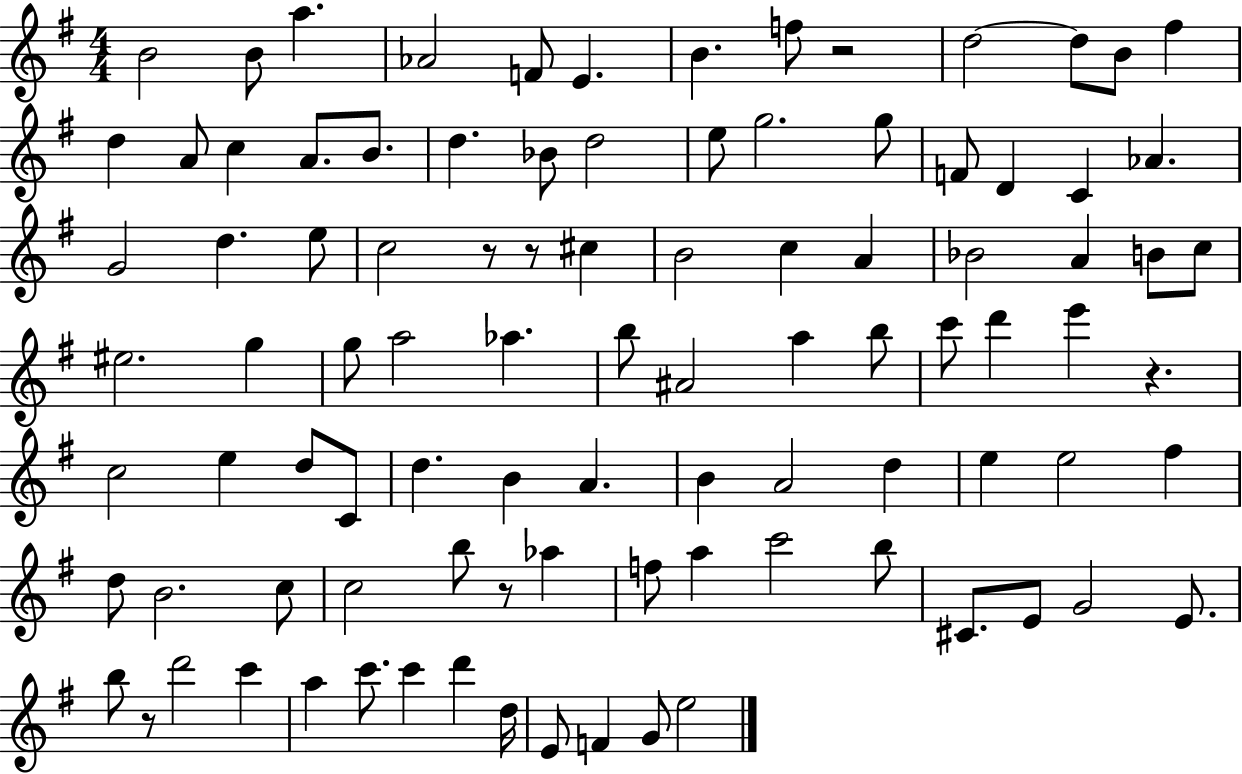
B4/h B4/e A5/q. Ab4/h F4/e E4/q. B4/q. F5/e R/h D5/h D5/e B4/e F#5/q D5/q A4/e C5/q A4/e. B4/e. D5/q. Bb4/e D5/h E5/e G5/h. G5/e F4/e D4/q C4/q Ab4/q. G4/h D5/q. E5/e C5/h R/e R/e C#5/q B4/h C5/q A4/q Bb4/h A4/q B4/e C5/e E#5/h. G5/q G5/e A5/h Ab5/q. B5/e A#4/h A5/q B5/e C6/e D6/q E6/q R/q. C5/h E5/q D5/e C4/e D5/q. B4/q A4/q. B4/q A4/h D5/q E5/q E5/h F#5/q D5/e B4/h. C5/e C5/h B5/e R/e Ab5/q F5/e A5/q C6/h B5/e C#4/e. E4/e G4/h E4/e. B5/e R/e D6/h C6/q A5/q C6/e. C6/q D6/q D5/s E4/e F4/q G4/e E5/h